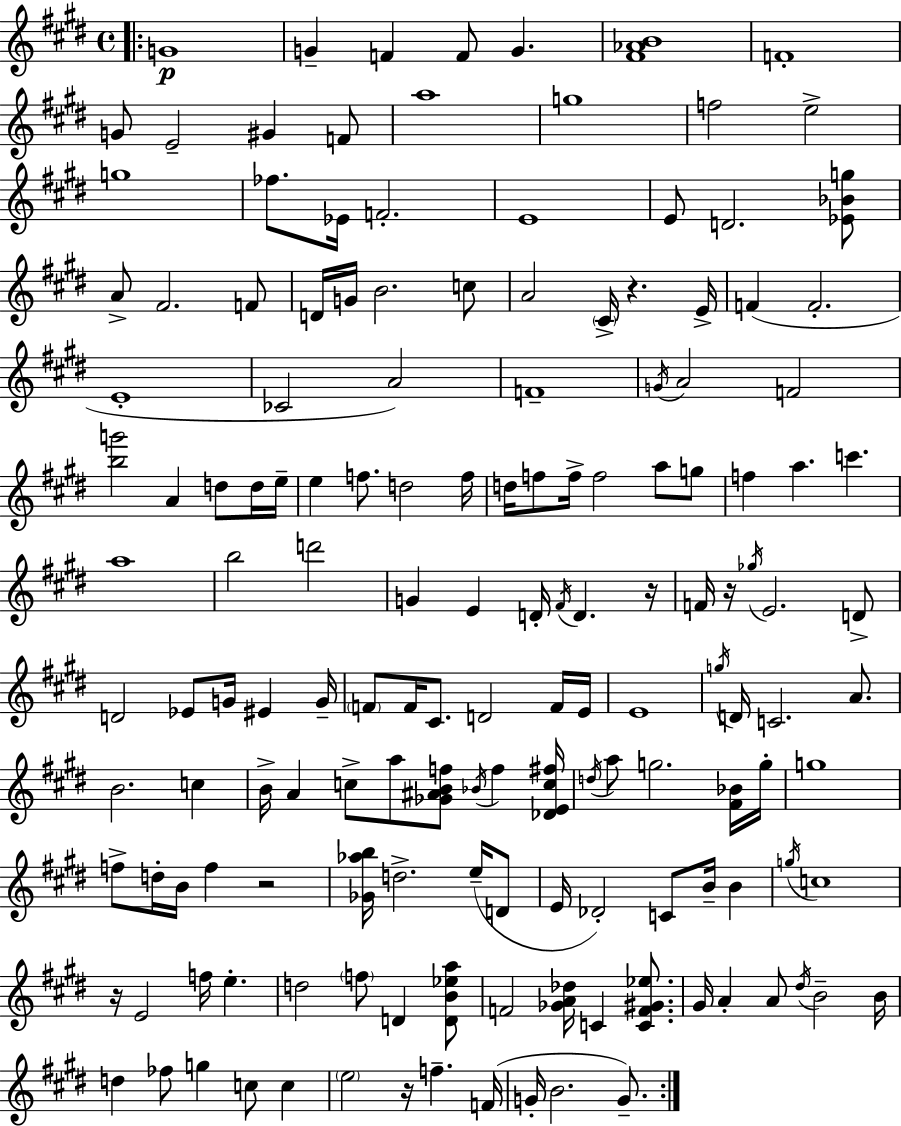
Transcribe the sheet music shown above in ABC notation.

X:1
T:
M:C
L:1/8
K:E
|: !p!=G8 | !tenuto!=G2 =F2 =F =G3 | [F_AB]8 | .=F8 |
=G !tenuto!E4 ^G2 =F | a8 | =g8 | =f4 !accent!e4 |
=g8 | _f3/2 _E/2 .=F6 | E8 | E =D6 [_E_B=g] |
!accent!A F6 =F | =D/2 =G/2 B6 =c | A4 !accent!C/2 z3 !accent!E/2 | (=F2 .=F6 |
.E8 | _C4 A4) | !tenuto!=F8 | {/=G/2} A4 =F4 |
[b=g']4 A2 =d =d/2 !tenuto!e/2 | e2 =f3/2 =d4 =f/2 | =d/2 =f !accent!=f/2 =f4 a =g | =f2 a3 =c'3 |
a8 | b4 =d'4 | =G2 E2 .=D/2 {/F/2} =D3 z/2 | =F/2 z/2 {/_g/2} E6 !accent!=D |
=D4 _E =G/2 ^E2 !tenuto!=G/2 | =F =F/2 C3/2 =D4 =F/2 E/2 | E8 | {/=g/2} =D/2 =C6 A3/2 |
B6 =c2 | !accent!B/2 A2 !accent!=c a [_G^AB=f] {/_B/2} =f2 [_DE=c^f]/2 | {/=d/2} a =g6 [F_B]/2 .=g/2 | =g8 |
!accent!=f .=d/2 B/2 =f2 z4 | [_G_ab]/2 !accent!=d6 (!tenuto!e/2 =D | E/2 ._D4) =C !tenuto!B/2 B2 | {/=g/2} =c8 |
z/2 E4 =f/2 .e3 | =d4 =f =D2 [=DB_ea] | =F4 [_GA_d]/2 =C2 [=C=F^G_e]3/2 | G/2 .A2 A {/d/2} !tenuto!B4 B/2 |
=d2 _f =g2 =c =c2 | e4 z/2 !tenuto!=f3 (=F/2 | .=G/2 B6 !tenuto!=G3/2) :|